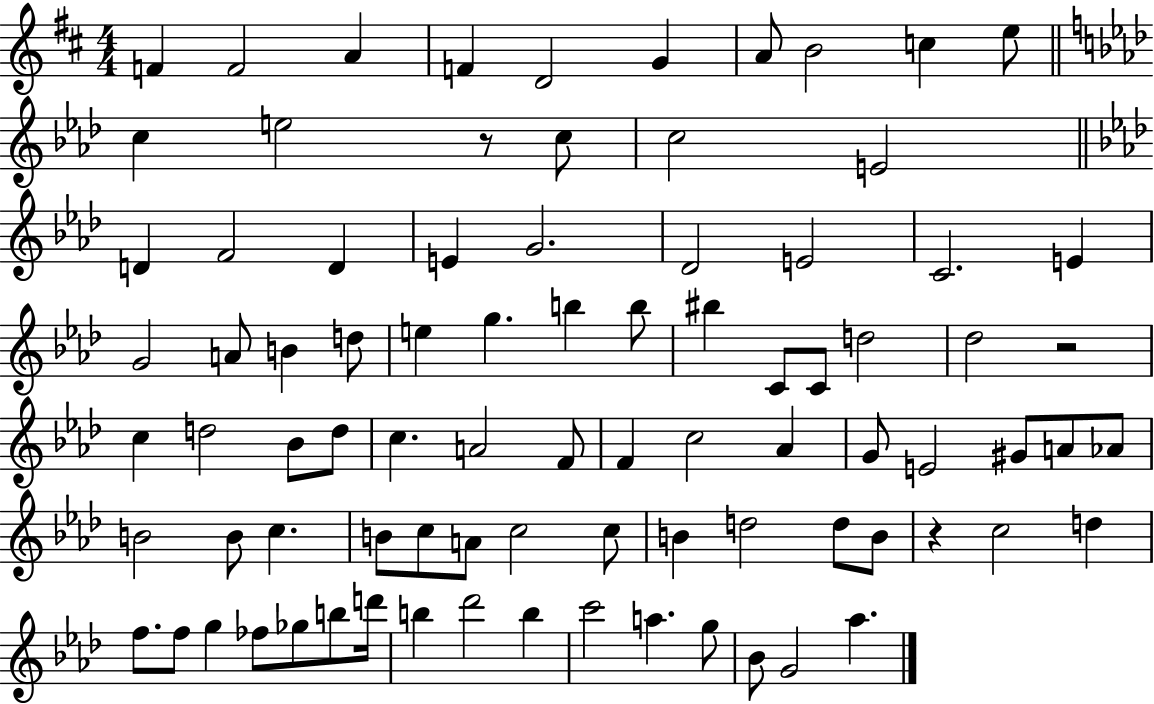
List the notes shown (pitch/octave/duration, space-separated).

F4/q F4/h A4/q F4/q D4/h G4/q A4/e B4/h C5/q E5/e C5/q E5/h R/e C5/e C5/h E4/h D4/q F4/h D4/q E4/q G4/h. Db4/h E4/h C4/h. E4/q G4/h A4/e B4/q D5/e E5/q G5/q. B5/q B5/e B#5/q C4/e C4/e D5/h Db5/h R/h C5/q D5/h Bb4/e D5/e C5/q. A4/h F4/e F4/q C5/h Ab4/q G4/e E4/h G#4/e A4/e Ab4/e B4/h B4/e C5/q. B4/e C5/e A4/e C5/h C5/e B4/q D5/h D5/e B4/e R/q C5/h D5/q F5/e. F5/e G5/q Fb5/e Gb5/e B5/e D6/s B5/q Db6/h B5/q C6/h A5/q. G5/e Bb4/e G4/h Ab5/q.